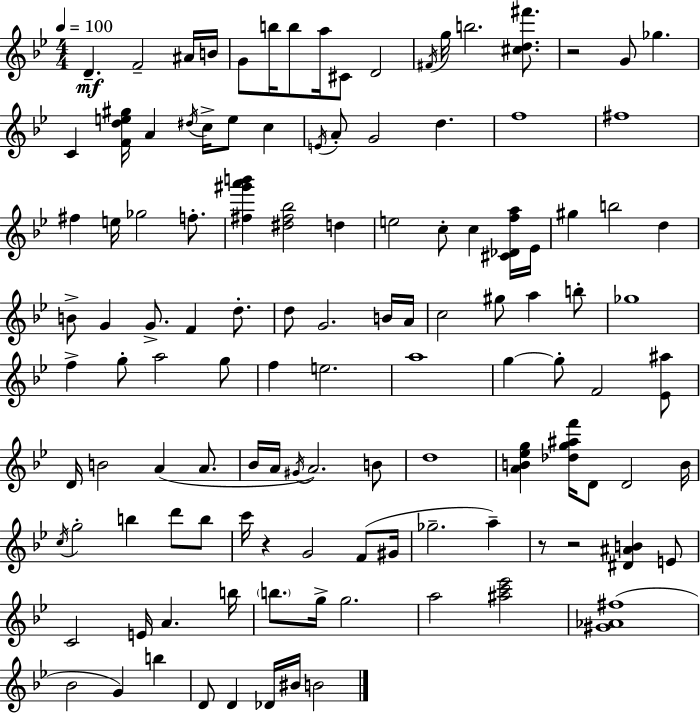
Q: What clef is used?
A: treble